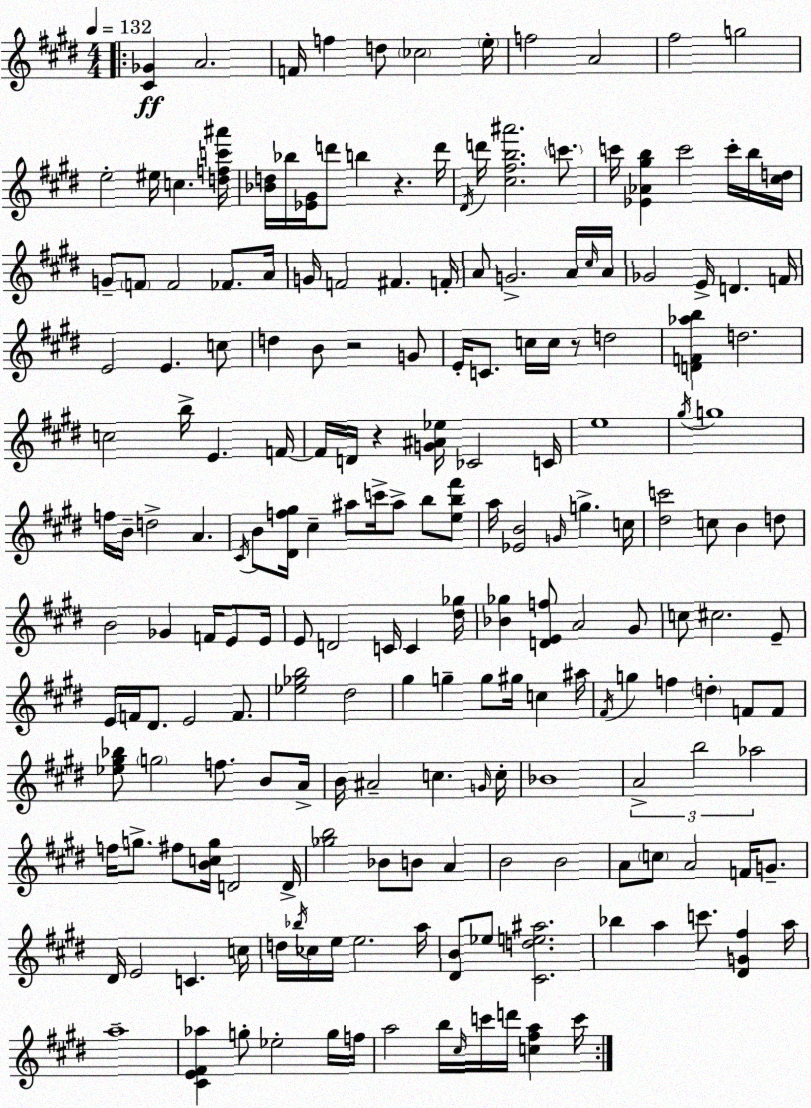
X:1
T:
M:4/4
L:1/8
Q:1/4=132
K:E
|: !ff![C_G]2 A6 | =F/2 =f2 =d _c4 .e/2 | =f4 A4 | f4 =g4 |
.e4 ^e/2 =c3 [=d=f=c'^a']/2 | [_B=d]/2 _b/2 [_EG]/2 =d' =b2 z3 =d'/2 | {/D/2} =d'/2 [cfb^a']6 =c'3/2 | =c'/2 [_E_Agb]2 =c'4 .=c'/2 b/2 [^c=d]/2 |
!tenuto!=G =F =F4 _F3/2 A/2 | =G/2 =F4 ^F3 .=F/2 | A !accent!=G6 A/2 {c/2} A/2 | _G4 !accent!E/2 =D3 =F/2 |
E4 E3 =c | =d2 B z4 =G | .E/2 =C3/2 =c/2 =c/2 z =d4 | [=D=F_ab]2 =d6 |
=c4 !accent!b/2 E3 =F/2- | =F/2 =D/2 z2 [=G^A_e]/2 _C4 =C/2 | e8 | {/g/2} =g8 |
=f/2 !tenuto!B/2 !accent!=d4 A3 | {/C/2} B [D=fg]/2 !tenuto!c2 ^a !accent!=c'/2 !accent!^a b [eb^f'] | a/2 [_EB]4 {=G/2} !accent!=g3 =c/2 | [d=c']4 =c B2 =d |
B4 _G2 =F/2 E E/2 | E =D4 =C/2 =C2 [^d_g]/2 | [_B_g]2 [=DE=f] A4 ^G | =c ^c6 !tenuto!E |
E/2 =F/2 D3/2 E4 =F3/2 | [_e_gb]4 d4 | g2 !tenuto!=g2 =g ^g/2 =c2 ^a/2 | {/F/2} =g2 =f2 .=d2 =F =F |
[_eg_b] =g4 =f3/2 =B !accent!A/2 | B/2 !tenuto!^A4 =c3 {=G/2} .=c/2 | _B8 | (3!accent!A4 b4 _a4 |
=f/2 !accent!=g3/2 ^f [B=c=g]/2 =D4 !accent!=D/2 | [_gb]4 _B =B A2 | B4 B4 | A =c A4 =F/2 !tenuto!=G3/2 |
D/2 E4 =C3 =c/2 | =d/2 {/_b/2} _c/2 e/2 e6 a/2 | [DB] _e [C=d=e^a]6 | _b2 a2 =c'3/2 [D=Gf]2 a/2 |
!tenuto!a8 | [CEF_a]2 .=g ._e4 =g/2 =f/2 | a4 b/2 {c/2} =c'/2 =d'/2 [=cfa]2 =c'/2 :|